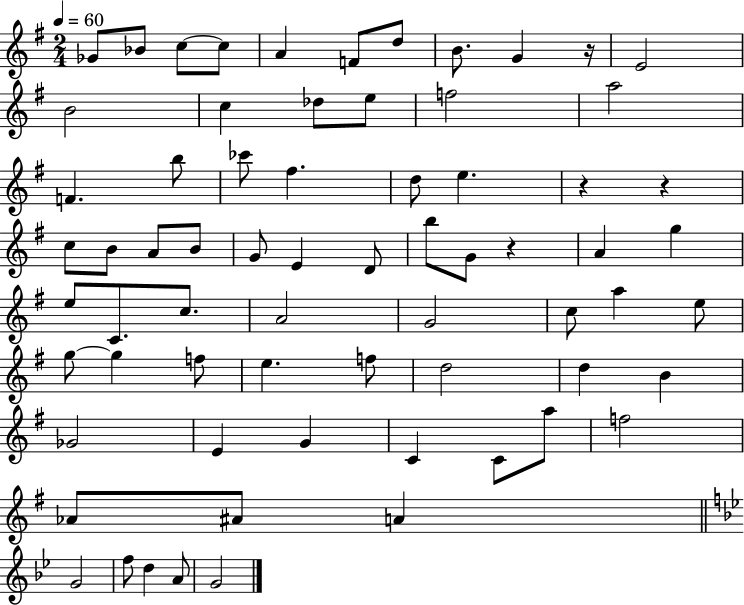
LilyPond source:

{
  \clef treble
  \numericTimeSignature
  \time 2/4
  \key g \major
  \tempo 4 = 60
  ges'8 bes'8 c''8~ c''8 | a'4 f'8 d''8 | b'8. g'4 r16 | e'2 | \break b'2 | c''4 des''8 e''8 | f''2 | a''2 | \break f'4. b''8 | ces'''8 fis''4. | d''8 e''4. | r4 r4 | \break c''8 b'8 a'8 b'8 | g'8 e'4 d'8 | b''8 g'8 r4 | a'4 g''4 | \break e''8 c'8. c''8. | a'2 | g'2 | c''8 a''4 e''8 | \break g''8~ g''4 f''8 | e''4. f''8 | d''2 | d''4 b'4 | \break ges'2 | e'4 g'4 | c'4 c'8 a''8 | f''2 | \break aes'8 ais'8 a'4 | \bar "||" \break \key bes \major g'2 | f''8 d''4 a'8 | g'2 | \bar "|."
}